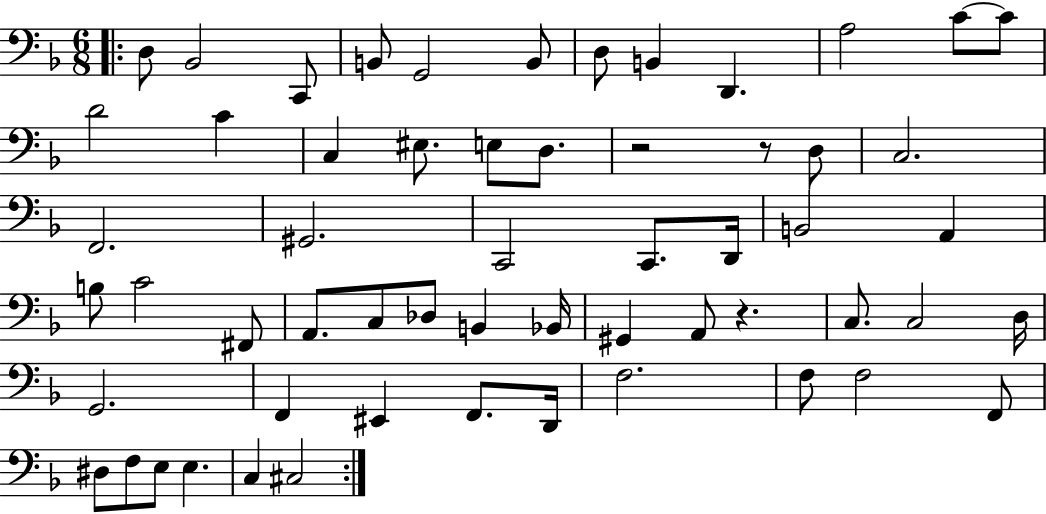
{
  \clef bass
  \numericTimeSignature
  \time 6/8
  \key f \major
  \repeat volta 2 { \bar ".|:" d8 bes,2 c,8 | b,8 g,2 b,8 | d8 b,4 d,4. | a2 c'8~ c'8 | \break d'2 c'4 | c4 eis8. e8 d8. | r2 r8 d8 | c2. | \break f,2. | gis,2. | c,2 c,8. d,16 | b,2 a,4 | \break b8 c'2 fis,8 | a,8. c8 des8 b,4 bes,16 | gis,4 a,8 r4. | c8. c2 d16 | \break g,2. | f,4 eis,4 f,8. d,16 | f2. | f8 f2 f,8 | \break dis8 f8 e8 e4. | c4 cis2 | }
}